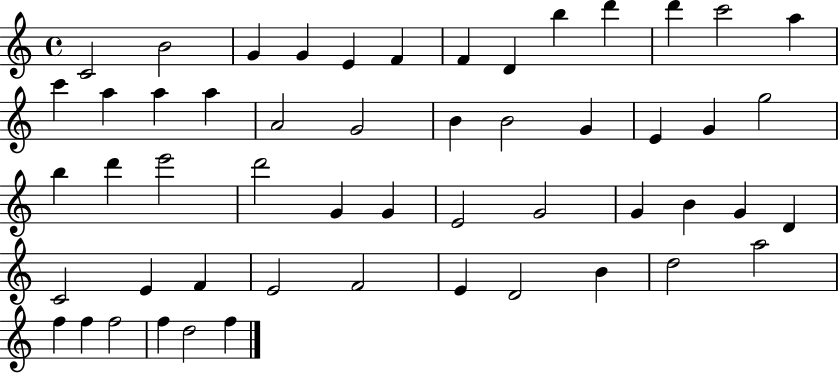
X:1
T:
M:C
L:1/8
K:C
C4 B4 | G2 G2 E2 F2 | F2 D2 b2 d'2 | d'2 c'4 a2 |
c'2 a2 a2 a2 | A4 G4 | B2 B4 G2 | E2 G2 g4 |
b2 d'2 e'4 | d'4 G2 G2 | E4 G4 | G2 B2 G2 D2 |
C4 E2 F2 | E4 F4 | E2 D4 B2 | d4 a4 |
f2 f2 f4 | f2 d4 f2 |]